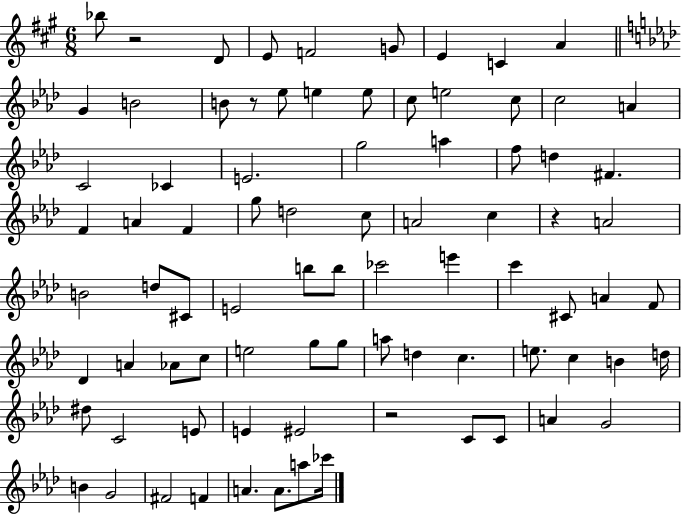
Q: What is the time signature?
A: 6/8